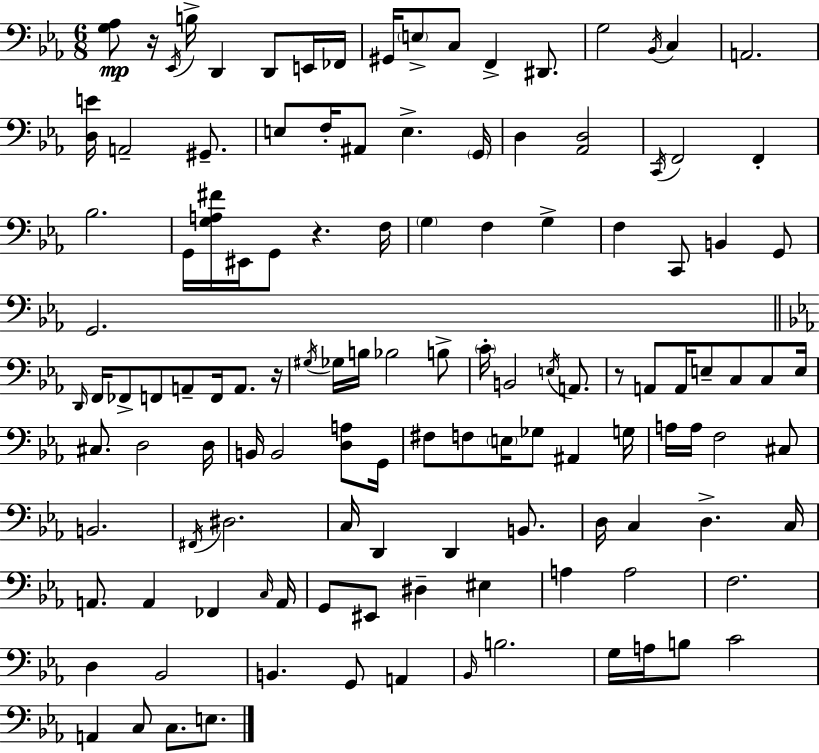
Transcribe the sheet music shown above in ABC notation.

X:1
T:
M:6/8
L:1/8
K:Cm clef=bass
!mp![G,A,] z/2 {/E,,/2} !accent!=B,/2 D,,2 D,, =E,,/2 _F,,/2 | ^G,,/2 !accent!=E, C, !accent!F,,2 ^D,,3/2 | G,4 {/B,,/2} C,2 | =A,,6 |
[D,=E]/2 !tenuto!=A,,4 !tenuto!^G,,3/2 | =E, .F,/2 ^A,, !accent!=E,3 G,,/2 | D,2 [A,,D,]4 | {/C,,/2} F,,4 .F,,2 |
B,6 | G,,/2 [G,=A,^F]/2 ^E,,/2 G,, z3 =F,/2 | G,2 F,2 !accent!G,2 | F,2 C,, =B,,2 G,, |
G,,6 ||
K:Cm clef=bass
{D,,/2} F,,/2 !accent!_F,, =F,, !tenuto!=A,, =F,,/2 =A,,3/2 z/2 | {/^G,/2} _G,/2 =B,/2 _B,4 !accent!=B, | .C/2 =B,,4 {/=E,/2} =A,,3/2 | z =A,, =A,,/2 !tenuto!=E, C, C, =E,/2 |
^C,3/2 D,4 D,/2 | =B,,/2 =B,,4 [D,=A,] G,,/2 | ^F, =F, =E,/2 _G, ^A,,2 =G,/2 | =A,/2 =A,/2 F,4 ^C, |
=B,,6 | {/^F,,/2} ^D,6 | C,/2 D,,2 D,,2 =B,,3/2 | D,/2 C,2 !accent!D,3 C,/2 |
=A,,3/2 =A,,2 _F,,2 {C,/2} =A,,/2 | G,, ^E,, !tenuto!^D,2 ^E,2 | =A,2 =A,4 | F,6 |
D,2 B,,4 | =B,,3 G,, =A,,2 | {B,,/2} =B,6 | G,/2 =A,/2 =B, C4 |
=A,,2 C, C,3/2 =E,3/2 |]